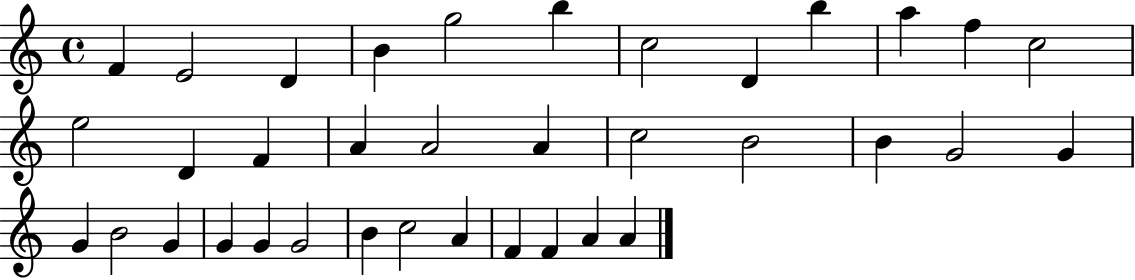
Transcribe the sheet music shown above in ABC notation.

X:1
T:
M:C
L:1/8
K:C
F2 E4 D2 | B2 g4 b2 | c4 D2 b2 | a2 f2 c4 |
e4 D2 F2 | A2 A4 A2 | c4 B4 | B2 G4 G2 |
G2 B4 G2 | G2 G2 G4 | B2 c4 A2 | F2 F2 A2 A2 |]